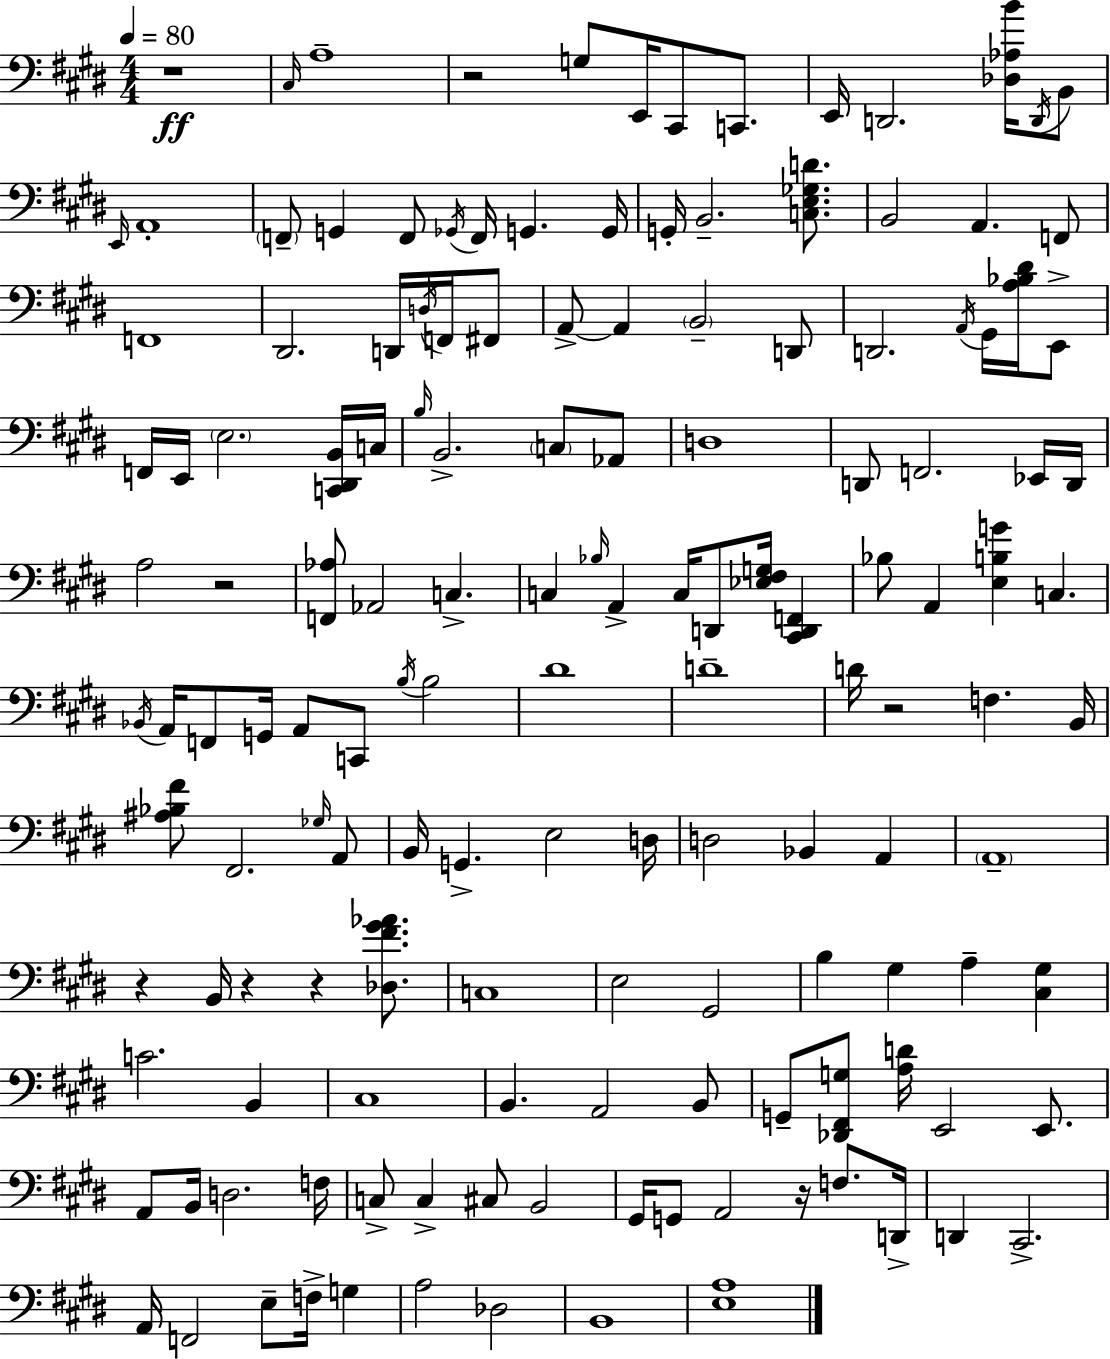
R/w {C#3/s} A3/w R/h G3/e E2/s C#2/e C2/e. E2/s D2/h. [Db3,Ab3,B4]/s {D2/s} B2/e {E2/s} A2/w F2/e G2/q F2/e {Gb2/s} F2/s G2/q. G2/s G2/s B2/h. [C3,E3,Gb3,D4]/e. B2/h A2/q. F2/e F2/w D#2/h. D2/s {D3/s} F2/s F#2/e A2/e A2/q B2/h D2/e D2/h. {A2/s} G#2/s [A3,Bb3,D#4]/s E2/e F2/s E2/s E3/h. [C2,D#2,B2]/s C3/s {B3/s} B2/h. C3/e Ab2/e D3/w D2/e F2/h. Eb2/s D2/s A3/h R/h [F2,Ab3]/e Ab2/h C3/q. C3/q {Bb3/s} A2/q C3/s D2/e [Eb3,F#3,G3]/s [C#2,D2,F2]/q Bb3/e A2/q [E3,B3,G4]/q C3/q. {Bb2/s} A2/s F2/e G2/s A2/e C2/e {B3/s} B3/h D#4/w D4/w D4/s R/h F3/q. B2/s [A#3,Bb3,F#4]/e F#2/h. {Gb3/s} A2/e B2/s G2/q. E3/h D3/s D3/h Bb2/q A2/q A2/w R/q B2/s R/q R/q [Db3,F#4,G#4,Ab4]/e. C3/w E3/h G#2/h B3/q G#3/q A3/q [C#3,G#3]/q C4/h. B2/q C#3/w B2/q. A2/h B2/e G2/e [Db2,F#2,G3]/e [A3,D4]/s E2/h E2/e. A2/e B2/s D3/h. F3/s C3/e C3/q C#3/e B2/h G#2/s G2/e A2/h R/s F3/e. D2/s D2/q C#2/h. A2/s F2/h E3/e F3/s G3/q A3/h Db3/h B2/w [E3,A3]/w